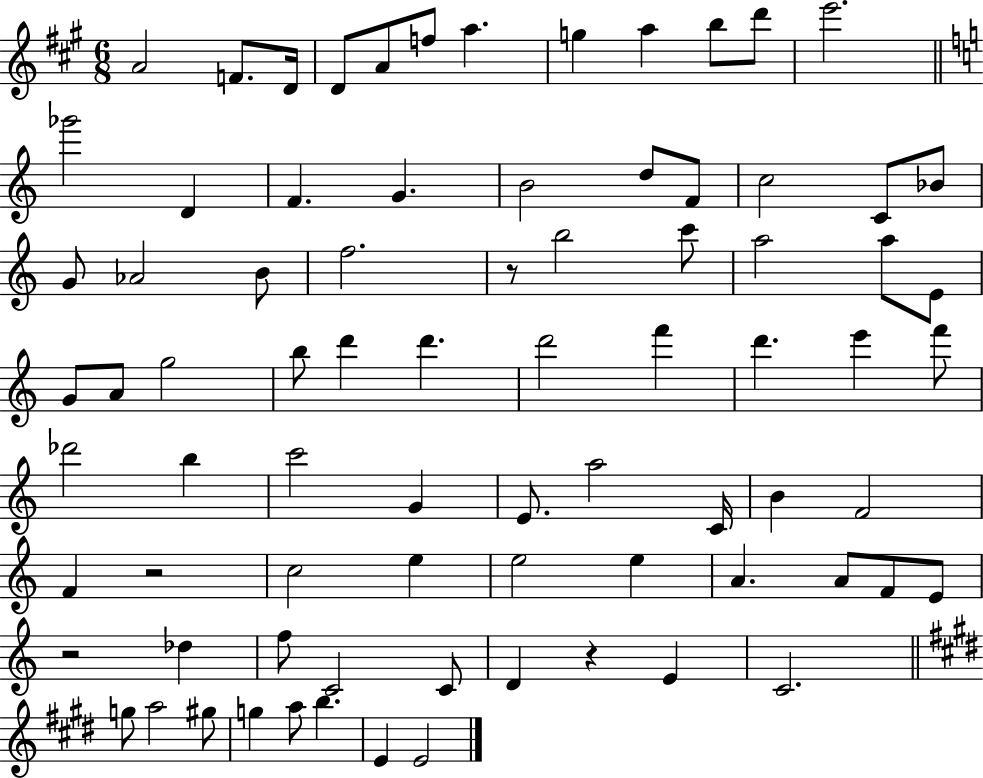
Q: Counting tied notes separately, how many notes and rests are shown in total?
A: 79